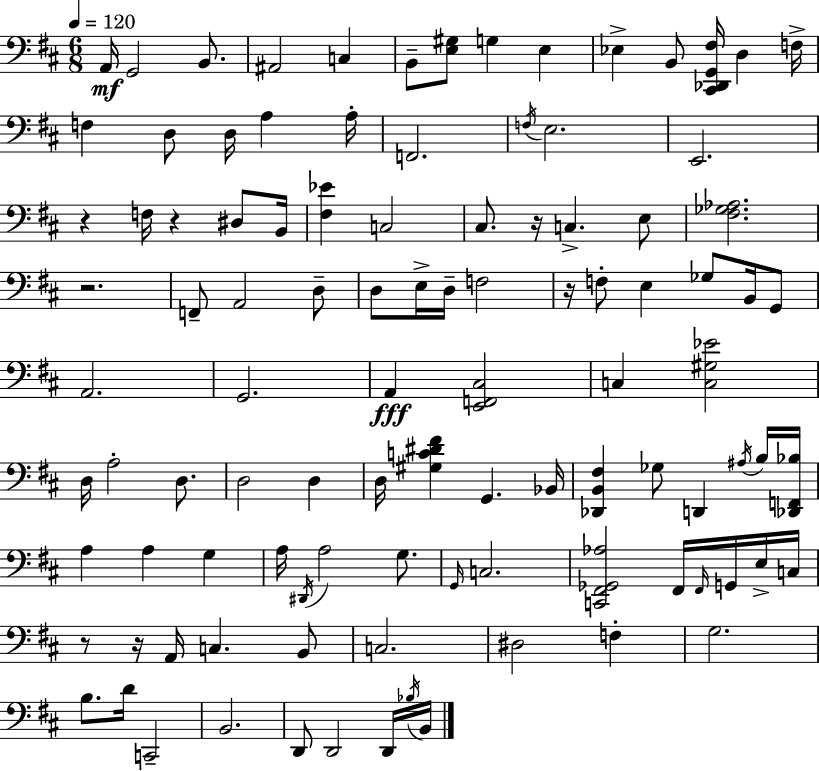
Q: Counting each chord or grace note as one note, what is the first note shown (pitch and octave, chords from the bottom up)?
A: A2